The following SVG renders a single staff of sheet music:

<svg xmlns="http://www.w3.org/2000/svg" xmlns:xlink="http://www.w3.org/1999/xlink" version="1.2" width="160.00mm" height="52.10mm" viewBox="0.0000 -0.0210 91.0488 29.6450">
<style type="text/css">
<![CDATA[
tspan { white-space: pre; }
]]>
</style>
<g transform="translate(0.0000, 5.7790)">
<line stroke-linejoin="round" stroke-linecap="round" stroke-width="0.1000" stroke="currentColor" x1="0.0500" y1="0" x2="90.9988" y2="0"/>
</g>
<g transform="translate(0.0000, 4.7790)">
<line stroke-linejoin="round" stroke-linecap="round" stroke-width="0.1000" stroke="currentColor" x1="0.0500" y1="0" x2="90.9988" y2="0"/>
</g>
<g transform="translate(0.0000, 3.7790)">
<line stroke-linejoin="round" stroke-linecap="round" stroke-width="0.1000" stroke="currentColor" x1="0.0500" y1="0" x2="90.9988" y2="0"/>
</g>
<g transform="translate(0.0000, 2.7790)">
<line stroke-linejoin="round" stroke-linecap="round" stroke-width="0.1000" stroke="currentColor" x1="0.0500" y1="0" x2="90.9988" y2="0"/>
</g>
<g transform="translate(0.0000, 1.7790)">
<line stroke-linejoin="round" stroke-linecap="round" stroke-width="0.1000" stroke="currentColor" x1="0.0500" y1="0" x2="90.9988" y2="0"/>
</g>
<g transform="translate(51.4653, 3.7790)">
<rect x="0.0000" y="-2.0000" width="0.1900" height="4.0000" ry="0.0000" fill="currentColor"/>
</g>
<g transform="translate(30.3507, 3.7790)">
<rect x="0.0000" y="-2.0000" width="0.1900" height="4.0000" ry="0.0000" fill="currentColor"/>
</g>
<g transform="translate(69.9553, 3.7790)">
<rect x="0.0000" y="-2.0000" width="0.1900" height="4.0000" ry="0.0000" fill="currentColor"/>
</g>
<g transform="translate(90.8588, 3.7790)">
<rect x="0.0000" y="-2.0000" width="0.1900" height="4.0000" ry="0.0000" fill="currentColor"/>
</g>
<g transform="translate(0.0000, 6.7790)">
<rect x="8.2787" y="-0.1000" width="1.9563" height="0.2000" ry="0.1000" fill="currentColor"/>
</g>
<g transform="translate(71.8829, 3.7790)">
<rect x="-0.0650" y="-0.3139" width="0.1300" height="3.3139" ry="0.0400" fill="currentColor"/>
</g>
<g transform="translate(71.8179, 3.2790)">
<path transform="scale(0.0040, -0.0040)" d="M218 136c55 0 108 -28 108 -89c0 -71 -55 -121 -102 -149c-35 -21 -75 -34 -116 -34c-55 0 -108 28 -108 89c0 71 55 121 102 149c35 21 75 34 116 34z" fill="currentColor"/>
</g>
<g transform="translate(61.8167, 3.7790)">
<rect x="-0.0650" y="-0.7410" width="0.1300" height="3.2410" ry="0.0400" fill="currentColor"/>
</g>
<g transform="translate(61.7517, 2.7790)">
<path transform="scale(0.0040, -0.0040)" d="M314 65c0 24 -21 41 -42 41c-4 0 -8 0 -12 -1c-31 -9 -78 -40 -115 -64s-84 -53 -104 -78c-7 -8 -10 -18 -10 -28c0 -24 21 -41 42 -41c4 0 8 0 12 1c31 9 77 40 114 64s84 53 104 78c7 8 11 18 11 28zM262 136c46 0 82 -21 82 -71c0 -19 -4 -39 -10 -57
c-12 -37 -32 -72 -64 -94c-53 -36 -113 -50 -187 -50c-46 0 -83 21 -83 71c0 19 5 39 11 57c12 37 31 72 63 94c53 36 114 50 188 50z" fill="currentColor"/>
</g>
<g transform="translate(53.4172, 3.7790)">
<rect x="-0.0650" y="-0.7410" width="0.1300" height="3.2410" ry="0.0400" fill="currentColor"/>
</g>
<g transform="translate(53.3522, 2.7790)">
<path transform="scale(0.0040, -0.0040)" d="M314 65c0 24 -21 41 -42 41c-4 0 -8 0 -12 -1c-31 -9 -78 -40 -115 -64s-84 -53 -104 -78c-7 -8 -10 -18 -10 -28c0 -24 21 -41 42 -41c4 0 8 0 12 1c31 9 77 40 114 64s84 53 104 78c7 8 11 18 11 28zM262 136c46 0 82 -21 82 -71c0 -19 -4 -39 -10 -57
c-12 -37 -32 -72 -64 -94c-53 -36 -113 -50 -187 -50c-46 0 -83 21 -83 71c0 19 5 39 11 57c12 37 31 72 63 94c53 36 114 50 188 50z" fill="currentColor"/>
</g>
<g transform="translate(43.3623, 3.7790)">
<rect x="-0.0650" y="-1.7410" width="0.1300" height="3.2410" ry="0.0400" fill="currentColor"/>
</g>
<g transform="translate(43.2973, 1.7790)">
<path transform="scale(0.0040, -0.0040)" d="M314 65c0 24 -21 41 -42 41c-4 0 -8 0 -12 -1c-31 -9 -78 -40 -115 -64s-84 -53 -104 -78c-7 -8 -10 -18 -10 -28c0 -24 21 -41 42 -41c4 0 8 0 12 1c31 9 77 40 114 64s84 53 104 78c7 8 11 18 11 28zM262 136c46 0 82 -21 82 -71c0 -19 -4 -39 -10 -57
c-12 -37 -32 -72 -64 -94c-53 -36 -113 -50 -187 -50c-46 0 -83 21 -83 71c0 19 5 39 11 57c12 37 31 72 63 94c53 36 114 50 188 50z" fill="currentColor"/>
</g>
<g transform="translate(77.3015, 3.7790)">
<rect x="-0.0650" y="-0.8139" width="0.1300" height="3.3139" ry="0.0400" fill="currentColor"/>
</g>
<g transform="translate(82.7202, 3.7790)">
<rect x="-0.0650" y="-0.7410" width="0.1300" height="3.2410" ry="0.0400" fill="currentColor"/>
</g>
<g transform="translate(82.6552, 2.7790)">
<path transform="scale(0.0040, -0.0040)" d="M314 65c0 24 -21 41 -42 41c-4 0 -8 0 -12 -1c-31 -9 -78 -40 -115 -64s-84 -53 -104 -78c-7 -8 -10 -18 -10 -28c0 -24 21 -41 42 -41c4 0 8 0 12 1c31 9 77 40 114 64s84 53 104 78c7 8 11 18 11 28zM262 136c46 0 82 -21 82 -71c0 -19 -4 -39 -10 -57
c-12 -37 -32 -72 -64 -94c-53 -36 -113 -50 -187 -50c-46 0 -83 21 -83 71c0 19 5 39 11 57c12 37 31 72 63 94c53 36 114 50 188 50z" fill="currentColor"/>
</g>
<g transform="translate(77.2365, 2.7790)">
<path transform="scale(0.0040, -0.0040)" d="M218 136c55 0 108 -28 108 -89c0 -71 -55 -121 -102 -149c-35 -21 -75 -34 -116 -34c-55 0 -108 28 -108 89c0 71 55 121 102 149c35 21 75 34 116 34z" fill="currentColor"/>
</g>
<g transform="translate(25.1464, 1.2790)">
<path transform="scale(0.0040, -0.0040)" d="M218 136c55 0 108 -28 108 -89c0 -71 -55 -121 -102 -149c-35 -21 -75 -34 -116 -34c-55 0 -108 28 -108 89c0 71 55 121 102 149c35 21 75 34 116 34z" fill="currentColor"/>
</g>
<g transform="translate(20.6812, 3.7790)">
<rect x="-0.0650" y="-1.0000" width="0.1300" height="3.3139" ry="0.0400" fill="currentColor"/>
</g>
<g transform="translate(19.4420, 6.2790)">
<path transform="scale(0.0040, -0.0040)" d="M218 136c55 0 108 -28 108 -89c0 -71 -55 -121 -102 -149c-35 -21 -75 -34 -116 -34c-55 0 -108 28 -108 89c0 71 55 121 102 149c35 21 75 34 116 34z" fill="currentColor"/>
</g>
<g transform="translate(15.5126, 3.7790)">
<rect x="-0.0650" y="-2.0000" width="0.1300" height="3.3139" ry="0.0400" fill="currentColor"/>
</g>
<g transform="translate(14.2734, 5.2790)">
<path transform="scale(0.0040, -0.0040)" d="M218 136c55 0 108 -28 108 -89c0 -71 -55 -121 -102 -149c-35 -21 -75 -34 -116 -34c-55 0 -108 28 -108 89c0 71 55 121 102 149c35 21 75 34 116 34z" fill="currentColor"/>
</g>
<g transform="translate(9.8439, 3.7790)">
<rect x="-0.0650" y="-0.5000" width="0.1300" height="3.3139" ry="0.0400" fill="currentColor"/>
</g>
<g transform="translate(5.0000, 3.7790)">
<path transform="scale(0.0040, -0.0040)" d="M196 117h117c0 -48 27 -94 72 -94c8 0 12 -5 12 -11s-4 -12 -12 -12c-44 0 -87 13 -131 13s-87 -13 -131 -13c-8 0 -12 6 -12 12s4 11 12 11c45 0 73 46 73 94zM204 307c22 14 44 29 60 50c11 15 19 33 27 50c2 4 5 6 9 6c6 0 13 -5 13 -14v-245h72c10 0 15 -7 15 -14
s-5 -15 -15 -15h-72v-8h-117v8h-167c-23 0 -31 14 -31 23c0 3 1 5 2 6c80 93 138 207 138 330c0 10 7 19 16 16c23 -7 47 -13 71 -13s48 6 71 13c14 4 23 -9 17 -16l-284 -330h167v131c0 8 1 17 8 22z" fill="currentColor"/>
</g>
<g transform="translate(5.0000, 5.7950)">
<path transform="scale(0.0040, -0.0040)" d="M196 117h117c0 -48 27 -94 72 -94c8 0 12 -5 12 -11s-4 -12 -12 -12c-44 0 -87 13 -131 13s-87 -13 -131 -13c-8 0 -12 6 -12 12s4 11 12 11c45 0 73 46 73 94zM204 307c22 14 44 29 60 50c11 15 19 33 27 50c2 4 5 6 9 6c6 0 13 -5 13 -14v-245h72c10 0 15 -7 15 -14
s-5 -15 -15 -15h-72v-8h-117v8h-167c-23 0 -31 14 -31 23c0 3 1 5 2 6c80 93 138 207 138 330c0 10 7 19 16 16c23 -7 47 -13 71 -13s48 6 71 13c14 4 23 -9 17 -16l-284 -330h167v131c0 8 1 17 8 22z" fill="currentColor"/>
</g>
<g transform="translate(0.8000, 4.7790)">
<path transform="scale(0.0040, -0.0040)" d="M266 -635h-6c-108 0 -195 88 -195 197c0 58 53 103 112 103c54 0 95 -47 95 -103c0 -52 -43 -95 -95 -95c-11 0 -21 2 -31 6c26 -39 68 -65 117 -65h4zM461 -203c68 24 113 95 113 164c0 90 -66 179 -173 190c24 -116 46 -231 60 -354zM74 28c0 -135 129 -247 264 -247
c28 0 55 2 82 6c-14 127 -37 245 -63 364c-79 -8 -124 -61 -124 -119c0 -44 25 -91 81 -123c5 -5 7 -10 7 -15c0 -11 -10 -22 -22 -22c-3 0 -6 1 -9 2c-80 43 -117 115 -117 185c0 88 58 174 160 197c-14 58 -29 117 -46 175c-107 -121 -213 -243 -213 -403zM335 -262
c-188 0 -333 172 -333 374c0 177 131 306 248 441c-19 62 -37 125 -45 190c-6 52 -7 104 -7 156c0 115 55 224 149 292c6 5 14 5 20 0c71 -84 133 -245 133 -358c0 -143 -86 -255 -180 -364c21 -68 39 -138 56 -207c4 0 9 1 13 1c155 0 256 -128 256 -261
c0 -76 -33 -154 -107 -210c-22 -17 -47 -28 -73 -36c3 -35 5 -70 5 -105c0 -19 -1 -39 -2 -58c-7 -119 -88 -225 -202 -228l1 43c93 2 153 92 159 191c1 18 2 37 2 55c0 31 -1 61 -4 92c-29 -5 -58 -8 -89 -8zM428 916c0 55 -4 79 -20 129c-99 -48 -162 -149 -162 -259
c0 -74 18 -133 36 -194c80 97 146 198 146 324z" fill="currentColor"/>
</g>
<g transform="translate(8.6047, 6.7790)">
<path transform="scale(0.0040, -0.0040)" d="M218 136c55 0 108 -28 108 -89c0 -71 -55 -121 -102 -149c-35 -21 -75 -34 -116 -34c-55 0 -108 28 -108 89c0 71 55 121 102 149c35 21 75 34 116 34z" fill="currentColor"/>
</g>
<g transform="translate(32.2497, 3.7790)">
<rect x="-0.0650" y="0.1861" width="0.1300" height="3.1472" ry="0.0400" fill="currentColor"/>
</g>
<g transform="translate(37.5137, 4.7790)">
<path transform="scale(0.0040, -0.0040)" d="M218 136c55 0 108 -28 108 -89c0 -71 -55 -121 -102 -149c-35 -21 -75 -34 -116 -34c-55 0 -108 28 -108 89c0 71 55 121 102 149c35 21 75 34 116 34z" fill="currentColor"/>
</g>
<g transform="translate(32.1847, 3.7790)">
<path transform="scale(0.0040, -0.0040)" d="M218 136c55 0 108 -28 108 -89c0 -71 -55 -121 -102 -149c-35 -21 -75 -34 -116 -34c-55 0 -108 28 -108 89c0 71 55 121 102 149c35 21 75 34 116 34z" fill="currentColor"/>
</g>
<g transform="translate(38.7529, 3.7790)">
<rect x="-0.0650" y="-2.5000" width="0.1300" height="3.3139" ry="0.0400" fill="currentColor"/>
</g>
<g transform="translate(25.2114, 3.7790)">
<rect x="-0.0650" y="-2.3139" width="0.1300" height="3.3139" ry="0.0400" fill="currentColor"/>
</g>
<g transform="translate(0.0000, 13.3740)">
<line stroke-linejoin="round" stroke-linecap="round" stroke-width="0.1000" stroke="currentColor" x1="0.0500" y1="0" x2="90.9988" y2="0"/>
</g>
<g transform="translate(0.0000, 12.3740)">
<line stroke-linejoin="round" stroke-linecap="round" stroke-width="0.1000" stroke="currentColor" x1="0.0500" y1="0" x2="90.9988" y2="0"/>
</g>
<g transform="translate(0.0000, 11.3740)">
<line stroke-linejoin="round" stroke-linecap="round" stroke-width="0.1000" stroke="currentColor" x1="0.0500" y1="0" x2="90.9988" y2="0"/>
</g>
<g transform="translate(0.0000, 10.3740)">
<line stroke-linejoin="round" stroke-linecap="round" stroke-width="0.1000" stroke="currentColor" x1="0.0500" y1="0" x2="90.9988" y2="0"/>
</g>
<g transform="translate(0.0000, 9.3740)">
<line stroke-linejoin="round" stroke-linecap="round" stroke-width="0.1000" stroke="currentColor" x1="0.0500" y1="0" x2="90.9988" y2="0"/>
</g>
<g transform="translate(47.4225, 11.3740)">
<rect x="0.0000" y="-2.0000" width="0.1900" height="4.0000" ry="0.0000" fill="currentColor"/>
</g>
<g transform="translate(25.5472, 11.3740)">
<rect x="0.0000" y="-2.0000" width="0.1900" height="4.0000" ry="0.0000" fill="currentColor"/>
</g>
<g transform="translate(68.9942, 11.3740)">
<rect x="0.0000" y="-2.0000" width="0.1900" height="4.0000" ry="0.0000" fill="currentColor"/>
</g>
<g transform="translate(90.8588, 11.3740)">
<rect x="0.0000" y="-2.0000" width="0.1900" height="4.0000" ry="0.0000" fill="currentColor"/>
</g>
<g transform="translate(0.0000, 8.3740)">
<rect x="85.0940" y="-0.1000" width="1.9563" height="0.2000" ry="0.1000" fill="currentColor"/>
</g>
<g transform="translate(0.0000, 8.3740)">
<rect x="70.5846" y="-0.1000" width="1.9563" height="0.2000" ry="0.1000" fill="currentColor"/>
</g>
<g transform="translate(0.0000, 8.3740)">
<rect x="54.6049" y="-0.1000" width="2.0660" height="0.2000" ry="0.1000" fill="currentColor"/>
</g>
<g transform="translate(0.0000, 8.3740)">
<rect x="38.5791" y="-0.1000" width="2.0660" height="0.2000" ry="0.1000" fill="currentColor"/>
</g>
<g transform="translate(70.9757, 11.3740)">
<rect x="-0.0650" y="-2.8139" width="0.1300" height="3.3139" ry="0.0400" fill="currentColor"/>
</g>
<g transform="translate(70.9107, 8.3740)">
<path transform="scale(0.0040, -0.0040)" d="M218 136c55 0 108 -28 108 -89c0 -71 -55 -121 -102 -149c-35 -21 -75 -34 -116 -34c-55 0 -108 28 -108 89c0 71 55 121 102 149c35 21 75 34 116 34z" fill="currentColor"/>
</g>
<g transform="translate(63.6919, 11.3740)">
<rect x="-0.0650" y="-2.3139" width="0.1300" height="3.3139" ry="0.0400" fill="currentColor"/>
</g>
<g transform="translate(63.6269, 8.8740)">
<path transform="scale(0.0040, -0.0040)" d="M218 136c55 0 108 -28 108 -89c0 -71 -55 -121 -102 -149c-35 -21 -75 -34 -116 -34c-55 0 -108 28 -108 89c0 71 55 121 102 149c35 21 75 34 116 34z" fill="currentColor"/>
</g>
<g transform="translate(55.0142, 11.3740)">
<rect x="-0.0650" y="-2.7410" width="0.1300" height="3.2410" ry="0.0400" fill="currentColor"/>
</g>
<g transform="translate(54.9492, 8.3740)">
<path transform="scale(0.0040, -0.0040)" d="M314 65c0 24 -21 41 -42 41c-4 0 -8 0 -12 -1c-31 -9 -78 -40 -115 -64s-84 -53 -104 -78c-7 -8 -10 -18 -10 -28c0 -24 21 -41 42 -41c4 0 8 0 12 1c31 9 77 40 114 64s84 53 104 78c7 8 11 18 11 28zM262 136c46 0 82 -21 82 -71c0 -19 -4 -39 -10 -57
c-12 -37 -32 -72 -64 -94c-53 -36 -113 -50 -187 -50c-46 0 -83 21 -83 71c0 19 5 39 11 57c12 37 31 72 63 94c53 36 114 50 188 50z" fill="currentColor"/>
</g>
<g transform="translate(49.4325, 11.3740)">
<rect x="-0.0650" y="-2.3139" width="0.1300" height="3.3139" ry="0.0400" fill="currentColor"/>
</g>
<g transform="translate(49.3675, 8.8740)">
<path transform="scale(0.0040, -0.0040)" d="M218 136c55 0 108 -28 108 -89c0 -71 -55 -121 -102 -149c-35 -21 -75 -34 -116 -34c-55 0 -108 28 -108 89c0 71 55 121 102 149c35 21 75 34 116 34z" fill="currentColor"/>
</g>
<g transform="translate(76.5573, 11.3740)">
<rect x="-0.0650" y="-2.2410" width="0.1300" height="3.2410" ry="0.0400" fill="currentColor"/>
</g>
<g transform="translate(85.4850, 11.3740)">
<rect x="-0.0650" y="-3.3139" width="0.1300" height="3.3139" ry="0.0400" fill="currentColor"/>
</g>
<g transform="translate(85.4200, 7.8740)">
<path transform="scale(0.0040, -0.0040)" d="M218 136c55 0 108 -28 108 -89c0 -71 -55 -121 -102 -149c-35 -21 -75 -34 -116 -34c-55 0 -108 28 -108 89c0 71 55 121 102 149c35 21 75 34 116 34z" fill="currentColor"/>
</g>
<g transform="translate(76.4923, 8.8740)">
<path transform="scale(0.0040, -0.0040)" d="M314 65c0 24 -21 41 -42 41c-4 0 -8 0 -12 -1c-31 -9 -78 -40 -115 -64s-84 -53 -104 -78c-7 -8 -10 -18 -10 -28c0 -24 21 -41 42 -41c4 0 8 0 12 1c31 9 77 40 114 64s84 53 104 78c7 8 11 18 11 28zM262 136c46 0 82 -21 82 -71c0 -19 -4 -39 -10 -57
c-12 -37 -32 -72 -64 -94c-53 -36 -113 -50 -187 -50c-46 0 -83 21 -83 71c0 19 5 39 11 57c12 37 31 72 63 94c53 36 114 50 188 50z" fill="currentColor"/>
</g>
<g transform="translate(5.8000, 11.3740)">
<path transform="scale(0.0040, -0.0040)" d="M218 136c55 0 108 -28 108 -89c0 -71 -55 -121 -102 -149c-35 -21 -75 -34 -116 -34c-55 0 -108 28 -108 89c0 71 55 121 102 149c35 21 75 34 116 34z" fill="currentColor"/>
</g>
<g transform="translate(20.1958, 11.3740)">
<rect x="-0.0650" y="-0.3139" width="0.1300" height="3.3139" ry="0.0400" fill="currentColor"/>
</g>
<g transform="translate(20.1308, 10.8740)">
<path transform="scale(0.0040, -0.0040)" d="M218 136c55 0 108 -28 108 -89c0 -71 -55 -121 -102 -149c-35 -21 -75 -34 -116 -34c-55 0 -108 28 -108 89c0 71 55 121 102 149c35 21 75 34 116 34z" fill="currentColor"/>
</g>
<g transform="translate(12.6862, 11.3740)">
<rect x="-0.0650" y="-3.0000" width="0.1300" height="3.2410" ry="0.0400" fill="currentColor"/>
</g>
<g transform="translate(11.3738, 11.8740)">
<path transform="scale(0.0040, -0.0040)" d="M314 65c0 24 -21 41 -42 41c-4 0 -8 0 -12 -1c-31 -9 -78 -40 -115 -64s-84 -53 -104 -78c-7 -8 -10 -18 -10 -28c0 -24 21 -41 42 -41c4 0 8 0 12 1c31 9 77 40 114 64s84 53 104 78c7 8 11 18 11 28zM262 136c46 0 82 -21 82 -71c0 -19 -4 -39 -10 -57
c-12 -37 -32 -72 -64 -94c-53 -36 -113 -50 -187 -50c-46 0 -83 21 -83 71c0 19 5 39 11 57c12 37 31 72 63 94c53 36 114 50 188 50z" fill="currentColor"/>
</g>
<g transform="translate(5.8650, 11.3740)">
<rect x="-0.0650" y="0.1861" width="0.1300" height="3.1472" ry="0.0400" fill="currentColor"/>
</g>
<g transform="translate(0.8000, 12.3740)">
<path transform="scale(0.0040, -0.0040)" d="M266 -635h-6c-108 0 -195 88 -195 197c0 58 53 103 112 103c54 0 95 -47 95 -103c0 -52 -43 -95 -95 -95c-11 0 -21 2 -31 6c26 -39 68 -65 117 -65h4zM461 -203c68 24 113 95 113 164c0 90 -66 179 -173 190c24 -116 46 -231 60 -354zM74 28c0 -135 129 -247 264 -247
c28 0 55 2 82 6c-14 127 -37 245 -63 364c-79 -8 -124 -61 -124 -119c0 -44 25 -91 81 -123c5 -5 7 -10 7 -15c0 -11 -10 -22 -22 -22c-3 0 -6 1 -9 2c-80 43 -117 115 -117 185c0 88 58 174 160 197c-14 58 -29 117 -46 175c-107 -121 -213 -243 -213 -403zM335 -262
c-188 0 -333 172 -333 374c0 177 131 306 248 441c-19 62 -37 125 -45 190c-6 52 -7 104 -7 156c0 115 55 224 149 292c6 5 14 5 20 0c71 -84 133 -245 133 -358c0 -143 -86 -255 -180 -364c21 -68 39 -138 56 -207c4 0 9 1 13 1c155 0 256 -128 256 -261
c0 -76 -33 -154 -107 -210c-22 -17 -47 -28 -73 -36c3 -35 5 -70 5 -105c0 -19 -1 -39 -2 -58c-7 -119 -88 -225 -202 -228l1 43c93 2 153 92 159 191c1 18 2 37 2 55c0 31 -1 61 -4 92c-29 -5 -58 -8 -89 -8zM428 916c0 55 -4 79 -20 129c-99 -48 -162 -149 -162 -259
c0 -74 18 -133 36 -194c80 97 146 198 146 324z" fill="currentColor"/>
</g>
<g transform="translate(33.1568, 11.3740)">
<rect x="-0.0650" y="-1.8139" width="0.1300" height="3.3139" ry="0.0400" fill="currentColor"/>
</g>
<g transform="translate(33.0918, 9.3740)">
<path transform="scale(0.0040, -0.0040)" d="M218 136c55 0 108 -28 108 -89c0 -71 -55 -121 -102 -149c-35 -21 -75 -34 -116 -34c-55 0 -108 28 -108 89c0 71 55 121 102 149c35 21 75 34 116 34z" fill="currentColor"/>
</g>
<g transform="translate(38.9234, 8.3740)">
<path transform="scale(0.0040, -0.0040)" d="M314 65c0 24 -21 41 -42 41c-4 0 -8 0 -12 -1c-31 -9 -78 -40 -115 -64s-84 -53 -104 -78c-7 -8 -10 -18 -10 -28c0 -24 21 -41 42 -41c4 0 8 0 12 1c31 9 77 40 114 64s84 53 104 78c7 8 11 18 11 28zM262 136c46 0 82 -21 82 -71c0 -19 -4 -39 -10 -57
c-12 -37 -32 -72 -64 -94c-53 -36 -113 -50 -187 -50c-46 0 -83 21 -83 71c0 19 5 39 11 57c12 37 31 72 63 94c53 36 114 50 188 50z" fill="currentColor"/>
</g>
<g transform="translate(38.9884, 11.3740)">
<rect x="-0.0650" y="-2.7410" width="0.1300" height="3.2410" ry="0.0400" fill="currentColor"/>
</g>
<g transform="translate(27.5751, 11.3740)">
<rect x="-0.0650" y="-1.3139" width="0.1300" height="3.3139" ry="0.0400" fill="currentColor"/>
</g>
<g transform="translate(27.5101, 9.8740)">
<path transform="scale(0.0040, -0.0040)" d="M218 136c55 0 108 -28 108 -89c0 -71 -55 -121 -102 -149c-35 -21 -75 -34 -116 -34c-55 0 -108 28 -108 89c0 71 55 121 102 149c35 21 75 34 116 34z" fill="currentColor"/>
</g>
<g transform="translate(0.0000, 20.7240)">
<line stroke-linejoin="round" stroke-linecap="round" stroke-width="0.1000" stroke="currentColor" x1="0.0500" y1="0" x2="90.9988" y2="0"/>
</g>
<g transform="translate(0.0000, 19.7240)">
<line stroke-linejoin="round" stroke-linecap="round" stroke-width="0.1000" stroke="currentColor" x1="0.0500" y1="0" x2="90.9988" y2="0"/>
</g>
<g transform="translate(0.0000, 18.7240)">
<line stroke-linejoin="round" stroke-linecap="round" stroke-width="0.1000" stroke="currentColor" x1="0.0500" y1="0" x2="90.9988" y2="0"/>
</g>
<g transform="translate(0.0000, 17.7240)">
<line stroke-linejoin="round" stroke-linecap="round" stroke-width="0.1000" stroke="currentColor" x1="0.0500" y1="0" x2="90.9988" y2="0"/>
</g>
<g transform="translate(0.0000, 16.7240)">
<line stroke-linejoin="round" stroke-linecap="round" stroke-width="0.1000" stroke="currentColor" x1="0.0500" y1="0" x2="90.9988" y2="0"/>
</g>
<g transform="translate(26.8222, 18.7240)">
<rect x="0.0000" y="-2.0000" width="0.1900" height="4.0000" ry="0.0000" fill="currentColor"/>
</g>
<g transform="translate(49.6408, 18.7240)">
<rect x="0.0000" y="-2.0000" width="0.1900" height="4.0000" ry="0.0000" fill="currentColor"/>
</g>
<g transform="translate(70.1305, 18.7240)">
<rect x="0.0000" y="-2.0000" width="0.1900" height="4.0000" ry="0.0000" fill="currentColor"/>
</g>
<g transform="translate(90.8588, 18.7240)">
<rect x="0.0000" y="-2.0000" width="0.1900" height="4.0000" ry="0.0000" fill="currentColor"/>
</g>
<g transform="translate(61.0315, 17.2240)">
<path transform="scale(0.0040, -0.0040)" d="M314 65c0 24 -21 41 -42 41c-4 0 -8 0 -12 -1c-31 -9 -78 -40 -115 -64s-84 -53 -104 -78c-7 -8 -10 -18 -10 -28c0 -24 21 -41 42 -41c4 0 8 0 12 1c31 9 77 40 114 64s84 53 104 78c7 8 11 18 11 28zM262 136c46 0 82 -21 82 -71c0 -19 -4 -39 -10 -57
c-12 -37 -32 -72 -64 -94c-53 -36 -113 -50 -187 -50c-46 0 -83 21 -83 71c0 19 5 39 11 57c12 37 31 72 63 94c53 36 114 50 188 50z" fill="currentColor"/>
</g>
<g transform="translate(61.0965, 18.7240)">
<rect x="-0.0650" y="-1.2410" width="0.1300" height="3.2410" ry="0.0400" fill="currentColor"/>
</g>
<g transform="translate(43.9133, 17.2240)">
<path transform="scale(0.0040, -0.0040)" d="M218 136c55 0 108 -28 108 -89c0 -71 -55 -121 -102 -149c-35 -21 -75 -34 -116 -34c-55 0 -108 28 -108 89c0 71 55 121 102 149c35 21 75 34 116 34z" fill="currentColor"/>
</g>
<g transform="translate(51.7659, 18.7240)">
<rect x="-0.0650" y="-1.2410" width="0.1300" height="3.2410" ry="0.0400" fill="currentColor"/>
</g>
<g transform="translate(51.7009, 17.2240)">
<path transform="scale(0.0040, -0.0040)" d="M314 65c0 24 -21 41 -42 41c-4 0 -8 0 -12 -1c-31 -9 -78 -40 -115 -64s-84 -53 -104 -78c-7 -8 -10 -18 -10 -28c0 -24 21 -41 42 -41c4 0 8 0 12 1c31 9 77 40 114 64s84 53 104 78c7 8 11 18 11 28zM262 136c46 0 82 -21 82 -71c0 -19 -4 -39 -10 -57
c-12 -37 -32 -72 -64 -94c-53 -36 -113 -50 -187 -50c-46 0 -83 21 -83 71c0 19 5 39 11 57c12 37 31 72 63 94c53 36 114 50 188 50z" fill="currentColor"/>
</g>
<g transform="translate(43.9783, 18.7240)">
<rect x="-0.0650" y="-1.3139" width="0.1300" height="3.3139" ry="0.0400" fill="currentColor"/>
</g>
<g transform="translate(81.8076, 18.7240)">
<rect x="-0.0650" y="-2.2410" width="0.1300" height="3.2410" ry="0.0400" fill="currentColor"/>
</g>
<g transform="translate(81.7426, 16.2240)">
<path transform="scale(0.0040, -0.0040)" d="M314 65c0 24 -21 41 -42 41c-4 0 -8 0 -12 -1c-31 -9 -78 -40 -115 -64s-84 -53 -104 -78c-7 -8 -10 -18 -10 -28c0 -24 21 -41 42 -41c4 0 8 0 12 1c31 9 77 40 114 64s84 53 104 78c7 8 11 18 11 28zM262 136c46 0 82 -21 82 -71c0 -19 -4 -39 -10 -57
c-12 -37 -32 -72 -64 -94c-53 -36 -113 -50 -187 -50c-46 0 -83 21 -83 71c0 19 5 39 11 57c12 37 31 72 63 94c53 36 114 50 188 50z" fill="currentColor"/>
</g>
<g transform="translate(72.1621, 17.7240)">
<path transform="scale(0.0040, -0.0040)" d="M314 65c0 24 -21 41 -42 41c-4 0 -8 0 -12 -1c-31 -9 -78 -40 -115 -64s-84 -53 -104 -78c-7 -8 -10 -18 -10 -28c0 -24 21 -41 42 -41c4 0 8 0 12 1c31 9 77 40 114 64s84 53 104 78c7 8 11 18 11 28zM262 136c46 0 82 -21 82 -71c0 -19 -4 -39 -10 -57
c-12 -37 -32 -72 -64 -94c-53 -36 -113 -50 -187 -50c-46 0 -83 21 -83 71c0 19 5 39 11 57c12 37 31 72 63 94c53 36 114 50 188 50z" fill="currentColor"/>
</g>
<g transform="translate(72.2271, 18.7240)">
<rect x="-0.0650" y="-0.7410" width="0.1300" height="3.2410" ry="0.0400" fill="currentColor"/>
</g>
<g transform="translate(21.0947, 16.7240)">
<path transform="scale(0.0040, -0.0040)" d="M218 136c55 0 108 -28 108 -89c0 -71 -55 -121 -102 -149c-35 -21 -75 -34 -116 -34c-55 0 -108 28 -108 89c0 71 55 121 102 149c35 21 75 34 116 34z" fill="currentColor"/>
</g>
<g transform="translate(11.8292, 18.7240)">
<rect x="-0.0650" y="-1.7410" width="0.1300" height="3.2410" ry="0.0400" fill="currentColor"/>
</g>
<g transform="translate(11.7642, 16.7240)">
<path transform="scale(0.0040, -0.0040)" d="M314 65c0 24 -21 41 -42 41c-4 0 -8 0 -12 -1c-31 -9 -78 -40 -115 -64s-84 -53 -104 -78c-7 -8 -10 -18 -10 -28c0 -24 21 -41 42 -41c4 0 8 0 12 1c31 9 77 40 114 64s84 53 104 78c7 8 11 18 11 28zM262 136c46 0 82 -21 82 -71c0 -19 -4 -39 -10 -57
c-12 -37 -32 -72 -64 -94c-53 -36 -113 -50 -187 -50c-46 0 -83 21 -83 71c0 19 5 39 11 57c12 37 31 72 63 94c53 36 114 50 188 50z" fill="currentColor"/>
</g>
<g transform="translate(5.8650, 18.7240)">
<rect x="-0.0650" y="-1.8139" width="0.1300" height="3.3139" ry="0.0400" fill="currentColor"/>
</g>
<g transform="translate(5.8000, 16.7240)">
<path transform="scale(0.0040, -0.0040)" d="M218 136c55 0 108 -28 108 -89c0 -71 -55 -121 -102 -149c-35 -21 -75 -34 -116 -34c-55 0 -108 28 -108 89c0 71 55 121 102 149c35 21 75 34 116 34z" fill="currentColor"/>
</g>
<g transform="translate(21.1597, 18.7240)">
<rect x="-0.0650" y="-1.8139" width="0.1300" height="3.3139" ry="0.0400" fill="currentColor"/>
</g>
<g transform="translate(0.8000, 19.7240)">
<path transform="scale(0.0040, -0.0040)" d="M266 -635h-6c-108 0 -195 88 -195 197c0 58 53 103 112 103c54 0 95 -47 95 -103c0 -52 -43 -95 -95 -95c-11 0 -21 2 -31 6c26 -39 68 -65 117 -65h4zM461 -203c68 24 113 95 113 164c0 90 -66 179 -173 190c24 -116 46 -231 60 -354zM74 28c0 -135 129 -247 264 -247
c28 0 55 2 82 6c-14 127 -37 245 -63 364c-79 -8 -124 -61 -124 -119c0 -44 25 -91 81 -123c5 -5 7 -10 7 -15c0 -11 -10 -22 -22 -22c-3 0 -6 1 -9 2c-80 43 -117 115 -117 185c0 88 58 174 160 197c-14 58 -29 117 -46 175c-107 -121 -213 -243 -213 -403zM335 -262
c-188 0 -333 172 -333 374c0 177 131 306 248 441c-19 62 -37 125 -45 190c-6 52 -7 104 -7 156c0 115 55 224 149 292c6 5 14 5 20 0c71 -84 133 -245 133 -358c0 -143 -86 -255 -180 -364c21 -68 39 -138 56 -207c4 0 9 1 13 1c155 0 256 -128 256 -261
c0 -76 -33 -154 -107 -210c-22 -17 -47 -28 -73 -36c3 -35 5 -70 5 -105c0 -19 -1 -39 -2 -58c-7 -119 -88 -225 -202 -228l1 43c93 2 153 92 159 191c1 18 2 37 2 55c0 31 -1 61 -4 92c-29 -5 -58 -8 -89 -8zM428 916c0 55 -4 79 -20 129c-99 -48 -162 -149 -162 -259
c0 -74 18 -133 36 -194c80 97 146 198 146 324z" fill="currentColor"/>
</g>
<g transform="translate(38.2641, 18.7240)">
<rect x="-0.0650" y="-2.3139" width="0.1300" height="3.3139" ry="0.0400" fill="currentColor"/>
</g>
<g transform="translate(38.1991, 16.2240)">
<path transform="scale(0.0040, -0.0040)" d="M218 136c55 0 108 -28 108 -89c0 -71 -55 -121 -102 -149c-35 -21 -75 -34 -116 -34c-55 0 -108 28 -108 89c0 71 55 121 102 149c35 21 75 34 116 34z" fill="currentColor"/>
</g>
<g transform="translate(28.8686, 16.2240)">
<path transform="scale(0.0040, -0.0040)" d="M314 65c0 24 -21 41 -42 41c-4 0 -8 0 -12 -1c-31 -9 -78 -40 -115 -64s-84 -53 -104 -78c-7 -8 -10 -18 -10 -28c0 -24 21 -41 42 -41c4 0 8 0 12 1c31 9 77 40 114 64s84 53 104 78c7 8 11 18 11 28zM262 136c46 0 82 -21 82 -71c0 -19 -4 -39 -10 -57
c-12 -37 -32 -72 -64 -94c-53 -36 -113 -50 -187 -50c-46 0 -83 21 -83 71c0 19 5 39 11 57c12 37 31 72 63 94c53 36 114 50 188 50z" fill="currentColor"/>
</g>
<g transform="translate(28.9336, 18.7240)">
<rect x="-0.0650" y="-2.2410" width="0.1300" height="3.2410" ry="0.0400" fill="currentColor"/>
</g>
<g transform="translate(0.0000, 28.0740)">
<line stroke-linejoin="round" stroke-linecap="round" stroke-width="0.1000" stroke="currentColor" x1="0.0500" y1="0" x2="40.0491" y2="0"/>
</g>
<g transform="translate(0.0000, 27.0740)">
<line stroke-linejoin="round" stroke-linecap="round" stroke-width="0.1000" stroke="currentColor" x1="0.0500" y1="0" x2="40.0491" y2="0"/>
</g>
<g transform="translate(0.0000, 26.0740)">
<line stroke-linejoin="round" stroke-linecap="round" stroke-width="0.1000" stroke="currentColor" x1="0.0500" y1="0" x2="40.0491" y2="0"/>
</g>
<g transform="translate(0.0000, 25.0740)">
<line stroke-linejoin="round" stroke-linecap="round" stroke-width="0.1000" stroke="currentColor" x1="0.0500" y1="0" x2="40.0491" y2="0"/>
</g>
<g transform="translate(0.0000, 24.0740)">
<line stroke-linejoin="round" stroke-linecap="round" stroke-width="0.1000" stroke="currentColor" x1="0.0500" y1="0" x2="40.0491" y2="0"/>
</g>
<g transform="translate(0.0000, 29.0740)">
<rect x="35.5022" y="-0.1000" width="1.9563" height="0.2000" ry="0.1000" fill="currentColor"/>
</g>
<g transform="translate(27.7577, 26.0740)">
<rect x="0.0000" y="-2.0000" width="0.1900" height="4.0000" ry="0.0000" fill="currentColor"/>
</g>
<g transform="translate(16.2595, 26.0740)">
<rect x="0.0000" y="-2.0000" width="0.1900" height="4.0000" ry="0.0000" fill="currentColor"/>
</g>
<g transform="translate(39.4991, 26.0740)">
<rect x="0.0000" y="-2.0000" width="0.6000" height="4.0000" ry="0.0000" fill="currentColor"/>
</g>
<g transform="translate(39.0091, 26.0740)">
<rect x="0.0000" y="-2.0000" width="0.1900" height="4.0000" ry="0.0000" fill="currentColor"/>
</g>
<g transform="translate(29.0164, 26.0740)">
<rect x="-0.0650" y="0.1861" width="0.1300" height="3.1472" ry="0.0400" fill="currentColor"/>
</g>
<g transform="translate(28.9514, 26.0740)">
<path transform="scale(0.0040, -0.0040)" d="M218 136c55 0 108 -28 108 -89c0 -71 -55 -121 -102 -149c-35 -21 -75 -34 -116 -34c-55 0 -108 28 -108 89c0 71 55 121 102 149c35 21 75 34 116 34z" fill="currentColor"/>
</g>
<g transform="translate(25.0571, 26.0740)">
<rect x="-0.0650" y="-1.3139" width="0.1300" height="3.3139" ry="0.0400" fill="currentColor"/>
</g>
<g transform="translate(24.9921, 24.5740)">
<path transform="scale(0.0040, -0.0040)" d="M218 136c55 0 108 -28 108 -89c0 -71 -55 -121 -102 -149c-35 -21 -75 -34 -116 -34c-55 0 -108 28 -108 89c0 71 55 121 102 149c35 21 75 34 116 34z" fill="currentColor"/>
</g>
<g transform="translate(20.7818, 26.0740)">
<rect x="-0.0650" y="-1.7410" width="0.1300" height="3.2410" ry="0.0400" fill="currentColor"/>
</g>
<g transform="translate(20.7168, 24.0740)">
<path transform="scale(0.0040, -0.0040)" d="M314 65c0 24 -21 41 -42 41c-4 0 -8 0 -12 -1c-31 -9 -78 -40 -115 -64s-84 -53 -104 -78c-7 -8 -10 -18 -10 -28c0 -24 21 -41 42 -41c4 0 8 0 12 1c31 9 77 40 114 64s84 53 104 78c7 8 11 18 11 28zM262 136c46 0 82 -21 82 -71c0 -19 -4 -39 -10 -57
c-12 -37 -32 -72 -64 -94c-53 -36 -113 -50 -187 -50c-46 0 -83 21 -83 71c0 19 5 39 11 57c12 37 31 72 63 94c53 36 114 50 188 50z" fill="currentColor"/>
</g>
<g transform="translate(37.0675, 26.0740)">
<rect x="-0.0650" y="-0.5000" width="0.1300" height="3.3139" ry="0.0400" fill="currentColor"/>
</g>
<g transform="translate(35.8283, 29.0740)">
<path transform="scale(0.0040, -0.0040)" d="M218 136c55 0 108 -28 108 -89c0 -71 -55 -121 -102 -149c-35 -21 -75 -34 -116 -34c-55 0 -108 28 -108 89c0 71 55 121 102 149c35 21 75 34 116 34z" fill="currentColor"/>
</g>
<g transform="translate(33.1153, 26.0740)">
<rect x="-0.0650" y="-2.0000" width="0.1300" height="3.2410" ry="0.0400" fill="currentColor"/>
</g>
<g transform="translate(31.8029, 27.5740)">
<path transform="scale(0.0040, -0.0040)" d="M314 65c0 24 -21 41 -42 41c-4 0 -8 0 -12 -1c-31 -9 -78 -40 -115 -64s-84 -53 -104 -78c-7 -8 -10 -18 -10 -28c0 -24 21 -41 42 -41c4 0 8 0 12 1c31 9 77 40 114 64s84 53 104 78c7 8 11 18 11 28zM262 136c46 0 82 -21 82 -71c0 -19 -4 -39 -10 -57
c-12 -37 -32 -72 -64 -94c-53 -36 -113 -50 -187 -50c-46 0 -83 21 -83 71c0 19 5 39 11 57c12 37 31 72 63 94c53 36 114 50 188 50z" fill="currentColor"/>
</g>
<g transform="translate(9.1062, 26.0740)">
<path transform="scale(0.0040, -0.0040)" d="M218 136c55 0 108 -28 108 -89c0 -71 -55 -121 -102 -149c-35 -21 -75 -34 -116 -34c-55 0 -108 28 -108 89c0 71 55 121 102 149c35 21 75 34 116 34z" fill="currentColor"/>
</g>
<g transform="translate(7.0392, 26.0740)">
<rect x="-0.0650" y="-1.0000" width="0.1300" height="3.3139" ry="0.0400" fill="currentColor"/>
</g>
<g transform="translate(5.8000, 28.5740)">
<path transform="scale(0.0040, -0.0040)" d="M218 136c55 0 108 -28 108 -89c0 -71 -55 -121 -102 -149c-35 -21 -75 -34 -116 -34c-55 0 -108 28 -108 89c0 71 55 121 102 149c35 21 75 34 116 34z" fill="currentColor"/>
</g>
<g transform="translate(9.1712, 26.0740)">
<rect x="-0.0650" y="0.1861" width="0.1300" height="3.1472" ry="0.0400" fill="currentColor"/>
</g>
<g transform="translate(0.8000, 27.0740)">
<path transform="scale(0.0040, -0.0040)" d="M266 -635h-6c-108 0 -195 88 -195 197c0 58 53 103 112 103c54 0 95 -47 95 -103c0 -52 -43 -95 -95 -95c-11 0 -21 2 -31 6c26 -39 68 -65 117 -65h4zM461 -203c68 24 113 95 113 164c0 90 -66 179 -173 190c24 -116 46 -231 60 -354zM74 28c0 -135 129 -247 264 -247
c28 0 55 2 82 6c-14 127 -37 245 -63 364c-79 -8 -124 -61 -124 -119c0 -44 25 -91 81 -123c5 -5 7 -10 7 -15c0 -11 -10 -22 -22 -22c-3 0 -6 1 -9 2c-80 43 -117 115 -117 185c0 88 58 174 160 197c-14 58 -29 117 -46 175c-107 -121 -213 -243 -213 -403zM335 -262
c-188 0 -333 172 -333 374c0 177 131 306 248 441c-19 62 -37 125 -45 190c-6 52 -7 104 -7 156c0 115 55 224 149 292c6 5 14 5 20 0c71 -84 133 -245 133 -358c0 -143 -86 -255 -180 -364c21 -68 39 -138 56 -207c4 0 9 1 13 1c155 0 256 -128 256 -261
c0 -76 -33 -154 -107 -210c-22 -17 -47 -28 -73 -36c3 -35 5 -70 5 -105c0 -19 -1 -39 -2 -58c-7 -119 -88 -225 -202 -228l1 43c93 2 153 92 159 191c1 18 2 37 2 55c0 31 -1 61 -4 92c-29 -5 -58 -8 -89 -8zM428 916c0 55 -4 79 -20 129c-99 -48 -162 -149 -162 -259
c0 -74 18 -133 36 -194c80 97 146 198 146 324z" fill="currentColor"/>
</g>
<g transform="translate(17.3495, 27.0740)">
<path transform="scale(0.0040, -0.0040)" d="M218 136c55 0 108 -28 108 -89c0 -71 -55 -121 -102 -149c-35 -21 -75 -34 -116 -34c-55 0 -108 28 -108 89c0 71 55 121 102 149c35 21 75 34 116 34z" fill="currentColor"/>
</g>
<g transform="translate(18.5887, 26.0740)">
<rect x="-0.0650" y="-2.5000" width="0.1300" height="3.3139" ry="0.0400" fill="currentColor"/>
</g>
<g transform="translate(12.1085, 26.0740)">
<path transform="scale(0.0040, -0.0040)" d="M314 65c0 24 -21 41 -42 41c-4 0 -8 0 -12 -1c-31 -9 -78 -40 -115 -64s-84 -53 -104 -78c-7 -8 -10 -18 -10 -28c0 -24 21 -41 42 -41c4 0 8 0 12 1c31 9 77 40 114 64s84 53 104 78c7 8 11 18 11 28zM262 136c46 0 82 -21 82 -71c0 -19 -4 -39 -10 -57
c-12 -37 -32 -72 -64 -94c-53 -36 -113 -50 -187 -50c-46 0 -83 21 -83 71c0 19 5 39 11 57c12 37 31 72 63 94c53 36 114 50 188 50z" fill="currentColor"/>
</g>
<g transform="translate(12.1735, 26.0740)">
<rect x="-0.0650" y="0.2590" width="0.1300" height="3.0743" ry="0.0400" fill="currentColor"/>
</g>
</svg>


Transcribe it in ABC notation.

X:1
T:
M:4/4
L:1/8
K:C
C2 F2 D2 g2 | B2 G2 f4 | d4 d4 | c2 d2 d4 |
B2 A4 c2 | e2 f2 a4 | g2 a4 g2 | a2 g4 b2 |
f2 f4 f2 | g4 g2 e2 | e4 e4 | d4 g4 |
D2 B2 B4 | G2 f4 e2 | B2 F4 C2 |]